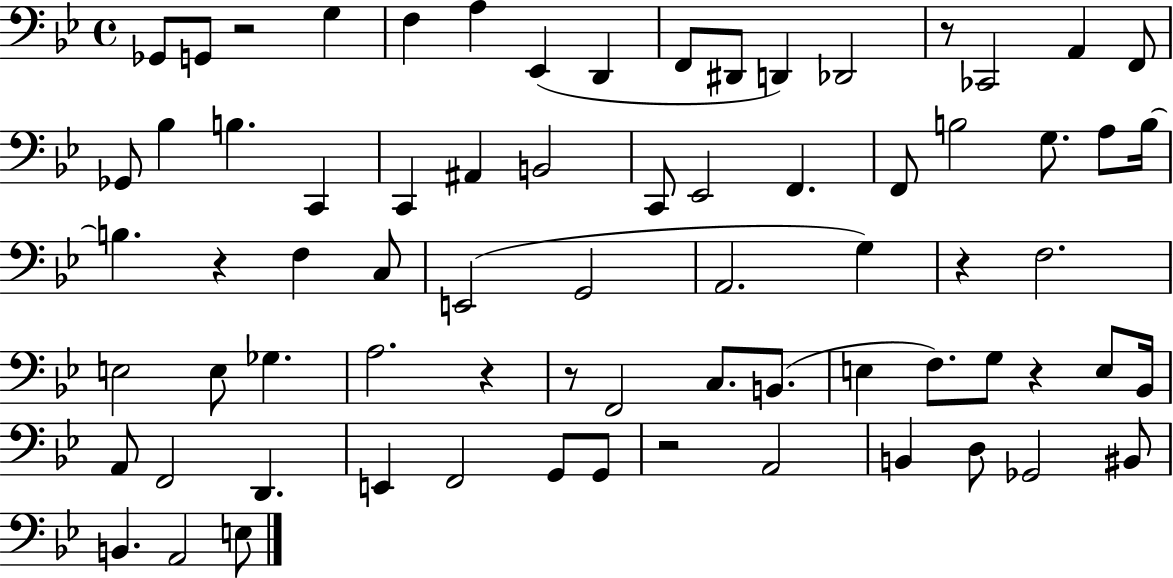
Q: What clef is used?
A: bass